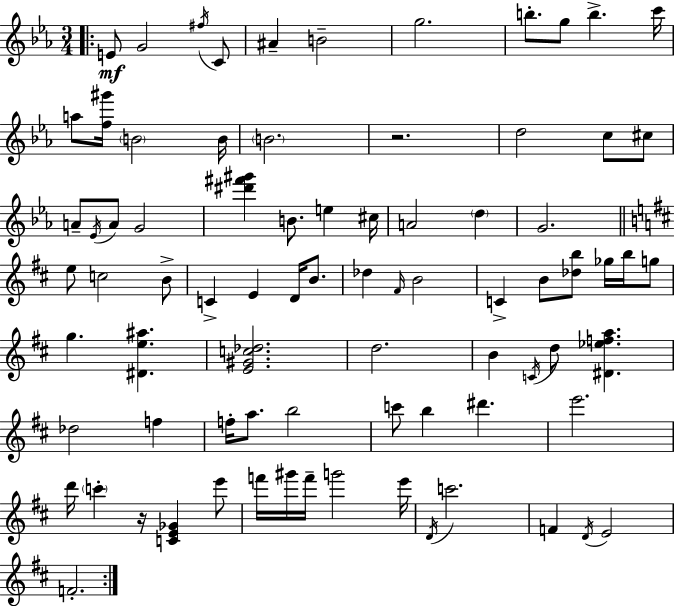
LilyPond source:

{
  \clef treble
  \numericTimeSignature
  \time 3/4
  \key ees \major
  \repeat volta 2 { \bar ".|:" e'8\mf g'2 \acciaccatura { fis''16 } c'8 | ais'4-- b'2-- | g''2. | b''8.-. g''8 b''4.-> c'''16 | \break a''8 <f'' gis'''>16 \parenthesize b'2 b'16 | \parenthesize b'2. | r2. | d''2 c''8 cis''8 | \break a'8-- \acciaccatura { ees'16 } a'8 g'2 | <dis''' fis''' gis'''>4 b'8. e''4 cis''16 | a'2 \parenthesize d''4 | g'2. | \break \bar "||" \break \key d \major e''8 c''2 b'8-> | c'4-> e'4 d'16 b'8. | des''4 \grace { fis'16 } b'2 | c'4-> b'8 <des'' b''>8 ges''16 b''16 g''8 | \break g''4. <dis' e'' ais''>4. | <e' gis' c'' des''>2. | d''2. | b'4 \acciaccatura { c'16 } d''8 <dis' ees'' f'' a''>4. | \break des''2 f''4 | f''16-. a''8. b''2 | c'''8 b''4 dis'''4. | e'''2. | \break d'''16 \parenthesize c'''4-. r16 <c' e' ges'>4 e'''8 | f'''16 gis'''16 f'''16-- g'''2 e'''16 | \acciaccatura { d'16 } c'''2. | f'4 \acciaccatura { d'16 } e'2 | \break f'2.-. | }
}